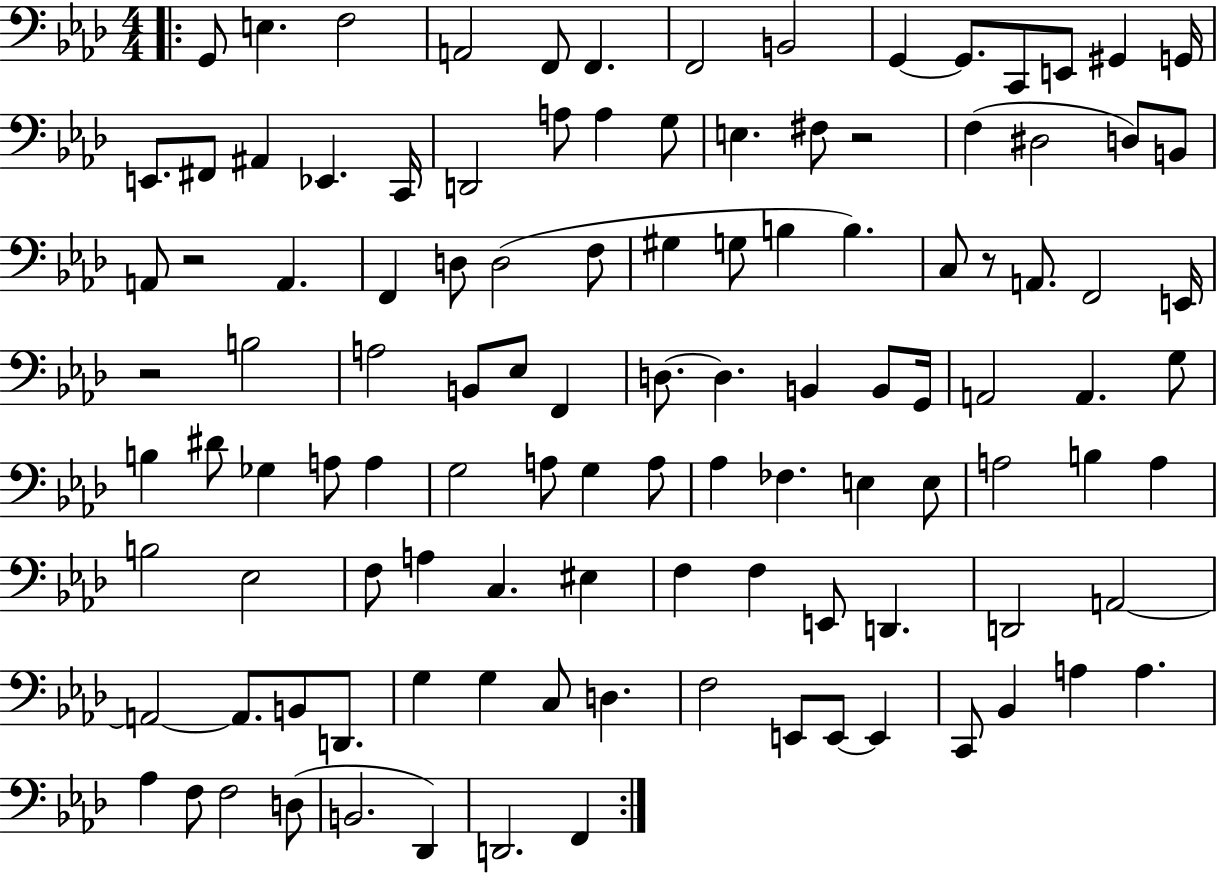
G2/e E3/q. F3/h A2/h F2/e F2/q. F2/h B2/h G2/q G2/e. C2/e E2/e G#2/q G2/s E2/e. F#2/e A#2/q Eb2/q. C2/s D2/h A3/e A3/q G3/e E3/q. F#3/e R/h F3/q D#3/h D3/e B2/e A2/e R/h A2/q. F2/q D3/e D3/h F3/e G#3/q G3/e B3/q B3/q. C3/e R/e A2/e. F2/h E2/s R/h B3/h A3/h B2/e Eb3/e F2/q D3/e. D3/q. B2/q B2/e G2/s A2/h A2/q. G3/e B3/q D#4/e Gb3/q A3/e A3/q G3/h A3/e G3/q A3/e Ab3/q Fb3/q. E3/q E3/e A3/h B3/q A3/q B3/h Eb3/h F3/e A3/q C3/q. E#3/q F3/q F3/q E2/e D2/q. D2/h A2/h A2/h A2/e. B2/e D2/e. G3/q G3/q C3/e D3/q. F3/h E2/e E2/e E2/q C2/e Bb2/q A3/q A3/q. Ab3/q F3/e F3/h D3/e B2/h. Db2/q D2/h. F2/q